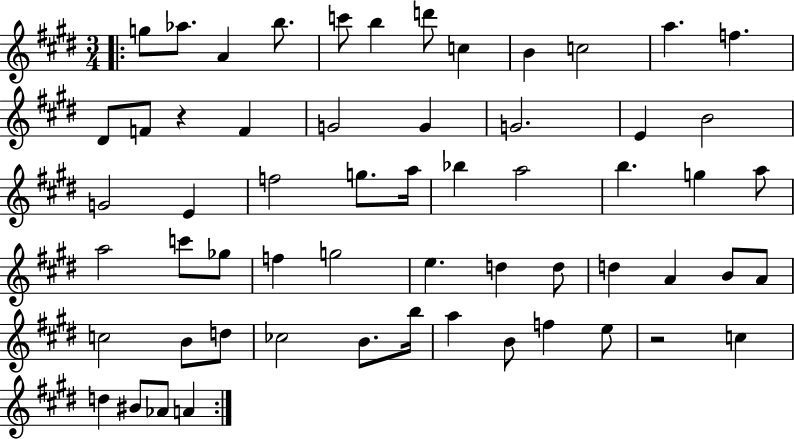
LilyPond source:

{
  \clef treble
  \numericTimeSignature
  \time 3/4
  \key e \major
  \repeat volta 2 { \bar ".|:" g''8 aes''8. a'4 b''8. | c'''8 b''4 d'''8 c''4 | b'4 c''2 | a''4. f''4. | \break dis'8 f'8 r4 f'4 | g'2 g'4 | g'2. | e'4 b'2 | \break g'2 e'4 | f''2 g''8. a''16 | bes''4 a''2 | b''4. g''4 a''8 | \break a''2 c'''8 ges''8 | f''4 g''2 | e''4. d''4 d''8 | d''4 a'4 b'8 a'8 | \break c''2 b'8 d''8 | ces''2 b'8. b''16 | a''4 b'8 f''4 e''8 | r2 c''4 | \break d''4 bis'8 aes'8 a'4 | }
}